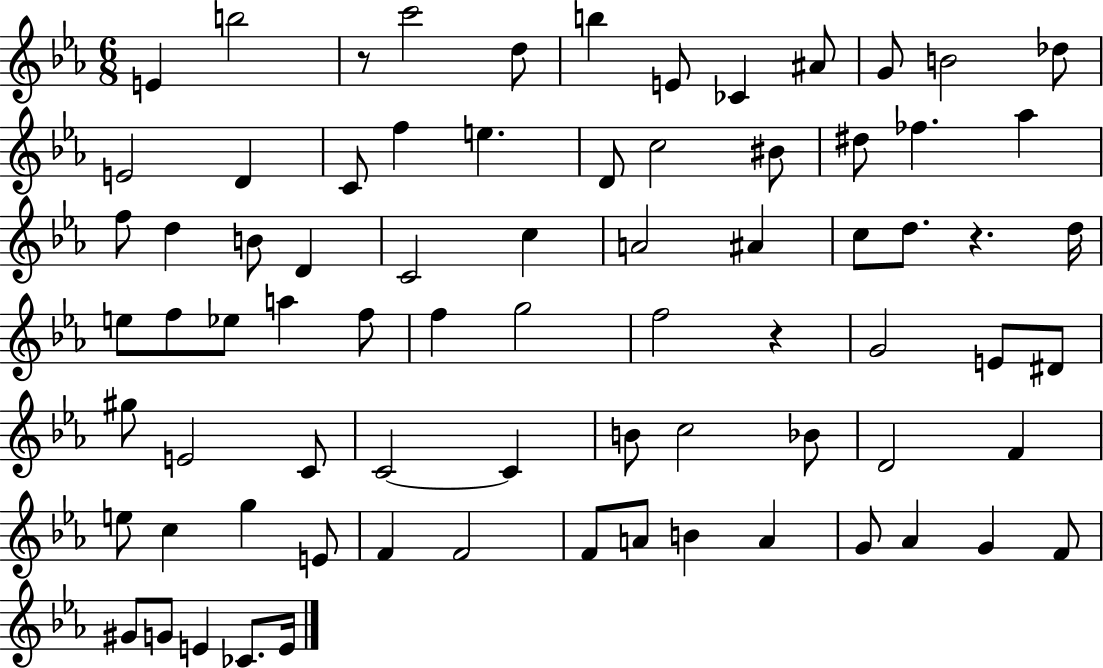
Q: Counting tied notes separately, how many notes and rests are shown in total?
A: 76